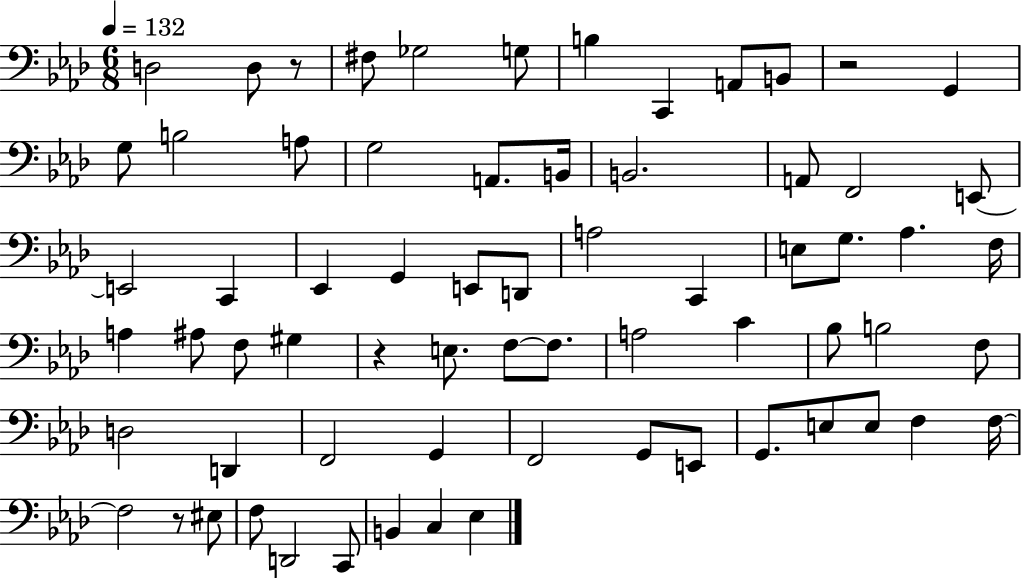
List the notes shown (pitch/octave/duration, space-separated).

D3/h D3/e R/e F#3/e Gb3/h G3/e B3/q C2/q A2/e B2/e R/h G2/q G3/e B3/h A3/e G3/h A2/e. B2/s B2/h. A2/e F2/h E2/e E2/h C2/q Eb2/q G2/q E2/e D2/e A3/h C2/q E3/e G3/e. Ab3/q. F3/s A3/q A#3/e F3/e G#3/q R/q E3/e. F3/e F3/e. A3/h C4/q Bb3/e B3/h F3/e D3/h D2/q F2/h G2/q F2/h G2/e E2/e G2/e. E3/e E3/e F3/q F3/s F3/h R/e E#3/e F3/e D2/h C2/e B2/q C3/q Eb3/q